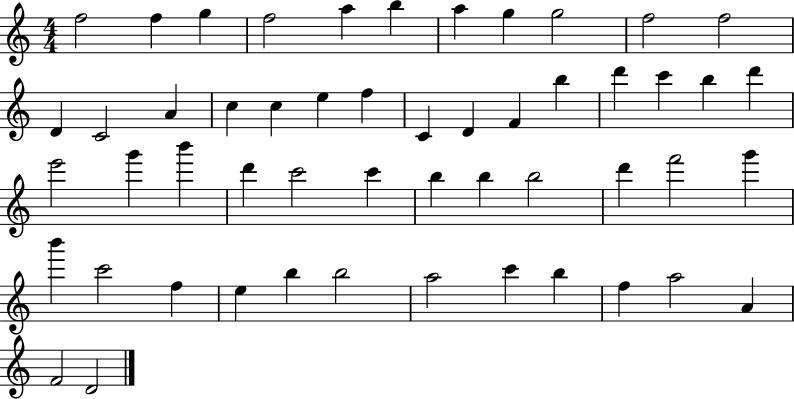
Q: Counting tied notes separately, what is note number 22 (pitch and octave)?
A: B5